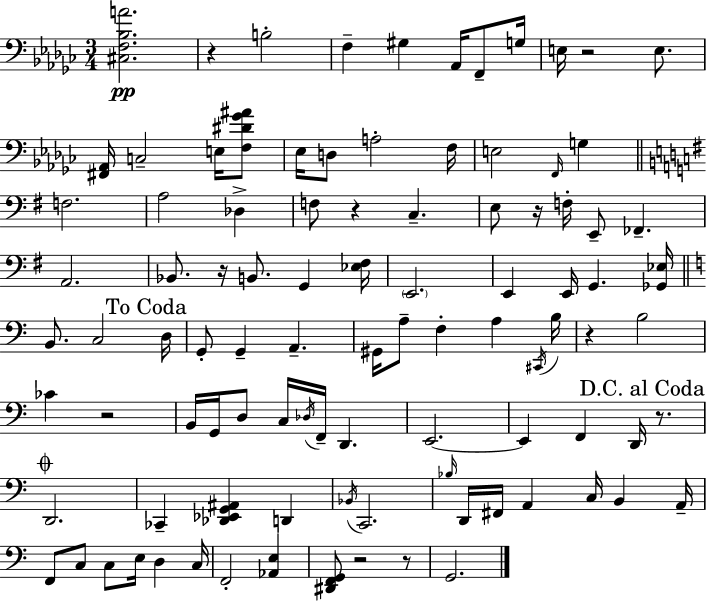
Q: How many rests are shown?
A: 10